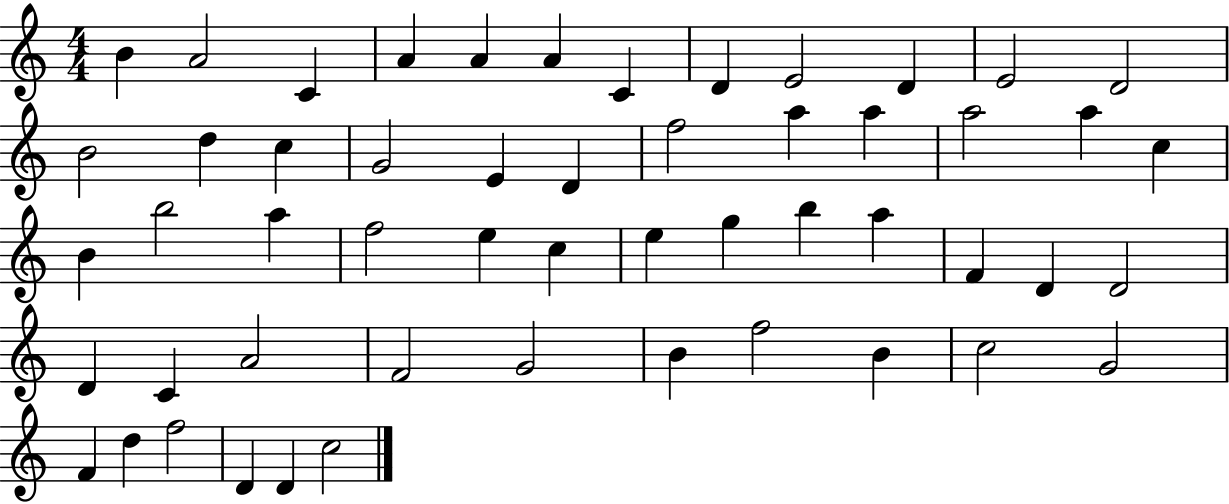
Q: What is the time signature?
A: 4/4